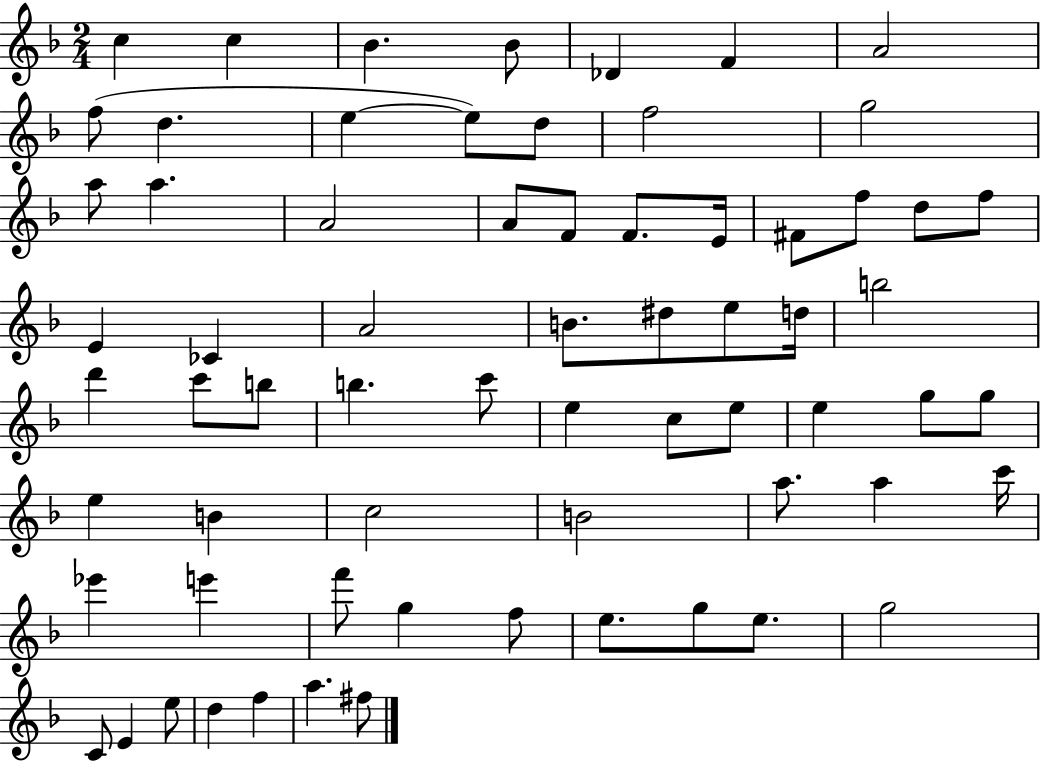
C5/q C5/q Bb4/q. Bb4/e Db4/q F4/q A4/h F5/e D5/q. E5/q E5/e D5/e F5/h G5/h A5/e A5/q. A4/h A4/e F4/e F4/e. E4/s F#4/e F5/e D5/e F5/e E4/q Cb4/q A4/h B4/e. D#5/e E5/e D5/s B5/h D6/q C6/e B5/e B5/q. C6/e E5/q C5/e E5/e E5/q G5/e G5/e E5/q B4/q C5/h B4/h A5/e. A5/q C6/s Eb6/q E6/q F6/e G5/q F5/e E5/e. G5/e E5/e. G5/h C4/e E4/q E5/e D5/q F5/q A5/q. F#5/e